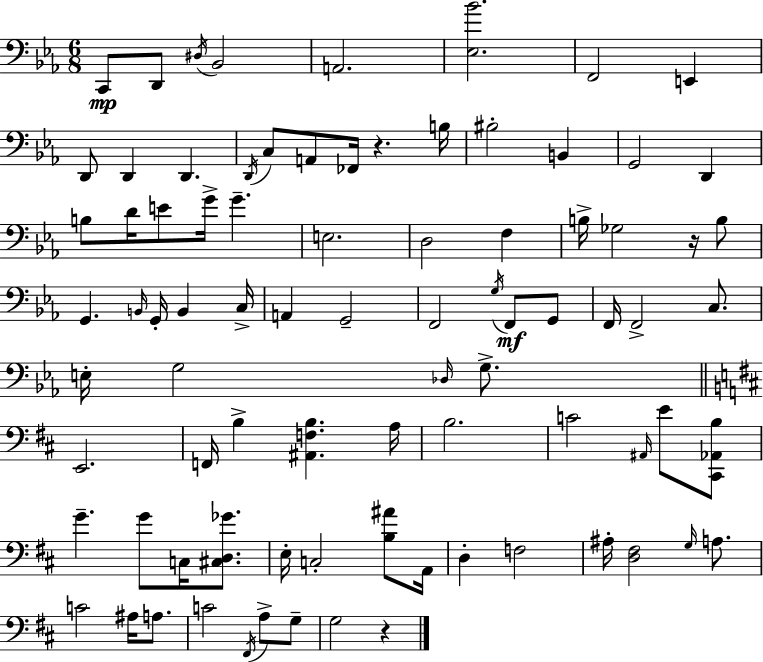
{
  \clef bass
  \numericTimeSignature
  \time 6/8
  \key ees \major
  c,8\mp d,8 \acciaccatura { dis16 } bes,2 | a,2. | <ees bes'>2. | f,2 e,4 | \break d,8 d,4 d,4. | \acciaccatura { d,16 } c8 a,8 fes,16 r4. b16 | bis2-. b,4 | g,2 d,4 | \break b8 d'16 e'8 g'16-> g'4.-- | e2. | d2 f4 | b16-> ges2 r16 b8 | \break g,4. \grace { b,16 } g,16-. b,4 c16-> | a,4 g,2-- | f,2 \acciaccatura { g16 } f,8\mf g,8 | f,16 f,2-> c8. | \break e16-. g2 \grace { des16 } g8.-> | \bar "||" \break \key b \minor e,2. | f,16 b4-> <ais, f b>4. a16 | b2. | c'2 \grace { ais,16 } e'8 <cis, aes, b>8 | \break g'4.-- g'8 c16 <cis d ges'>8. | e16-. c2-. <b ais'>8 a,16 | d4-. f2 | ais16-. <d fis>2 \grace { g16 } a8. | \break c'2 ais16 a8. | c'2 \acciaccatura { fis,16 } a8-> g8-- | g2 r4 | \bar "|."
}